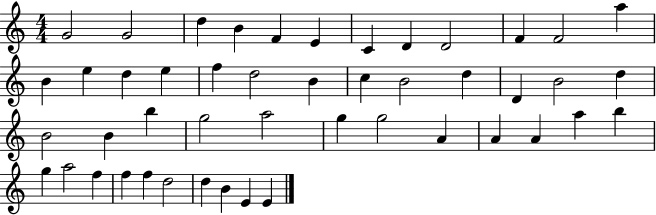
X:1
T:
M:4/4
L:1/8
K:C
G4 G4 | d2 B2 F2 E2 | C2 D2 D4 | F2 F4 a2 |
B2 e2 d2 e2 | f2 d4 B2 | c2 B4 d2 | D2 B4 d2 |
B4 B2 b2 | g4 a4 | g2 g4 A2 | A2 A2 a2 b2 |
g2 a4 f2 | f2 f2 d4 | d2 B2 E2 E2 |]